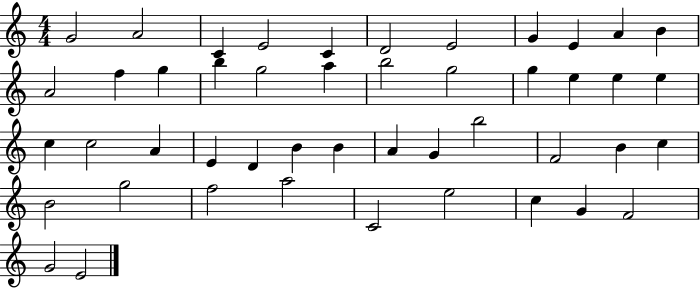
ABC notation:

X:1
T:
M:4/4
L:1/8
K:C
G4 A4 | C2 E4 C2 | D4 E4 | G2 E2 A2 B2 |
A4 f2 g2 | b2 g4 a2 | b4 g4 | g2 e2 e2 e2 |
c2 c4 A2 | E2 D2 B2 B2 | A2 G2 b4 | F4 B2 c2 |
B4 g4 | f4 a4 | C4 e4 | c2 G2 F4 |
G4 E4 |]